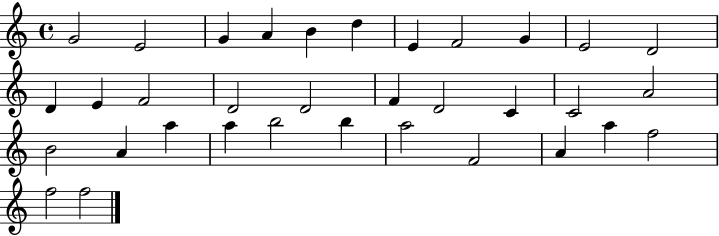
G4/h E4/h G4/q A4/q B4/q D5/q E4/q F4/h G4/q E4/h D4/h D4/q E4/q F4/h D4/h D4/h F4/q D4/h C4/q C4/h A4/h B4/h A4/q A5/q A5/q B5/h B5/q A5/h F4/h A4/q A5/q F5/h F5/h F5/h